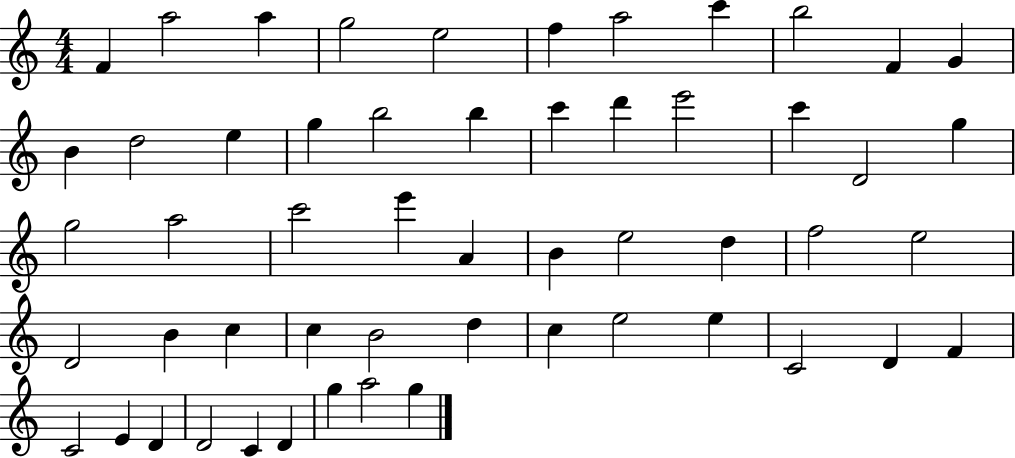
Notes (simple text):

F4/q A5/h A5/q G5/h E5/h F5/q A5/h C6/q B5/h F4/q G4/q B4/q D5/h E5/q G5/q B5/h B5/q C6/q D6/q E6/h C6/q D4/h G5/q G5/h A5/h C6/h E6/q A4/q B4/q E5/h D5/q F5/h E5/h D4/h B4/q C5/q C5/q B4/h D5/q C5/q E5/h E5/q C4/h D4/q F4/q C4/h E4/q D4/q D4/h C4/q D4/q G5/q A5/h G5/q